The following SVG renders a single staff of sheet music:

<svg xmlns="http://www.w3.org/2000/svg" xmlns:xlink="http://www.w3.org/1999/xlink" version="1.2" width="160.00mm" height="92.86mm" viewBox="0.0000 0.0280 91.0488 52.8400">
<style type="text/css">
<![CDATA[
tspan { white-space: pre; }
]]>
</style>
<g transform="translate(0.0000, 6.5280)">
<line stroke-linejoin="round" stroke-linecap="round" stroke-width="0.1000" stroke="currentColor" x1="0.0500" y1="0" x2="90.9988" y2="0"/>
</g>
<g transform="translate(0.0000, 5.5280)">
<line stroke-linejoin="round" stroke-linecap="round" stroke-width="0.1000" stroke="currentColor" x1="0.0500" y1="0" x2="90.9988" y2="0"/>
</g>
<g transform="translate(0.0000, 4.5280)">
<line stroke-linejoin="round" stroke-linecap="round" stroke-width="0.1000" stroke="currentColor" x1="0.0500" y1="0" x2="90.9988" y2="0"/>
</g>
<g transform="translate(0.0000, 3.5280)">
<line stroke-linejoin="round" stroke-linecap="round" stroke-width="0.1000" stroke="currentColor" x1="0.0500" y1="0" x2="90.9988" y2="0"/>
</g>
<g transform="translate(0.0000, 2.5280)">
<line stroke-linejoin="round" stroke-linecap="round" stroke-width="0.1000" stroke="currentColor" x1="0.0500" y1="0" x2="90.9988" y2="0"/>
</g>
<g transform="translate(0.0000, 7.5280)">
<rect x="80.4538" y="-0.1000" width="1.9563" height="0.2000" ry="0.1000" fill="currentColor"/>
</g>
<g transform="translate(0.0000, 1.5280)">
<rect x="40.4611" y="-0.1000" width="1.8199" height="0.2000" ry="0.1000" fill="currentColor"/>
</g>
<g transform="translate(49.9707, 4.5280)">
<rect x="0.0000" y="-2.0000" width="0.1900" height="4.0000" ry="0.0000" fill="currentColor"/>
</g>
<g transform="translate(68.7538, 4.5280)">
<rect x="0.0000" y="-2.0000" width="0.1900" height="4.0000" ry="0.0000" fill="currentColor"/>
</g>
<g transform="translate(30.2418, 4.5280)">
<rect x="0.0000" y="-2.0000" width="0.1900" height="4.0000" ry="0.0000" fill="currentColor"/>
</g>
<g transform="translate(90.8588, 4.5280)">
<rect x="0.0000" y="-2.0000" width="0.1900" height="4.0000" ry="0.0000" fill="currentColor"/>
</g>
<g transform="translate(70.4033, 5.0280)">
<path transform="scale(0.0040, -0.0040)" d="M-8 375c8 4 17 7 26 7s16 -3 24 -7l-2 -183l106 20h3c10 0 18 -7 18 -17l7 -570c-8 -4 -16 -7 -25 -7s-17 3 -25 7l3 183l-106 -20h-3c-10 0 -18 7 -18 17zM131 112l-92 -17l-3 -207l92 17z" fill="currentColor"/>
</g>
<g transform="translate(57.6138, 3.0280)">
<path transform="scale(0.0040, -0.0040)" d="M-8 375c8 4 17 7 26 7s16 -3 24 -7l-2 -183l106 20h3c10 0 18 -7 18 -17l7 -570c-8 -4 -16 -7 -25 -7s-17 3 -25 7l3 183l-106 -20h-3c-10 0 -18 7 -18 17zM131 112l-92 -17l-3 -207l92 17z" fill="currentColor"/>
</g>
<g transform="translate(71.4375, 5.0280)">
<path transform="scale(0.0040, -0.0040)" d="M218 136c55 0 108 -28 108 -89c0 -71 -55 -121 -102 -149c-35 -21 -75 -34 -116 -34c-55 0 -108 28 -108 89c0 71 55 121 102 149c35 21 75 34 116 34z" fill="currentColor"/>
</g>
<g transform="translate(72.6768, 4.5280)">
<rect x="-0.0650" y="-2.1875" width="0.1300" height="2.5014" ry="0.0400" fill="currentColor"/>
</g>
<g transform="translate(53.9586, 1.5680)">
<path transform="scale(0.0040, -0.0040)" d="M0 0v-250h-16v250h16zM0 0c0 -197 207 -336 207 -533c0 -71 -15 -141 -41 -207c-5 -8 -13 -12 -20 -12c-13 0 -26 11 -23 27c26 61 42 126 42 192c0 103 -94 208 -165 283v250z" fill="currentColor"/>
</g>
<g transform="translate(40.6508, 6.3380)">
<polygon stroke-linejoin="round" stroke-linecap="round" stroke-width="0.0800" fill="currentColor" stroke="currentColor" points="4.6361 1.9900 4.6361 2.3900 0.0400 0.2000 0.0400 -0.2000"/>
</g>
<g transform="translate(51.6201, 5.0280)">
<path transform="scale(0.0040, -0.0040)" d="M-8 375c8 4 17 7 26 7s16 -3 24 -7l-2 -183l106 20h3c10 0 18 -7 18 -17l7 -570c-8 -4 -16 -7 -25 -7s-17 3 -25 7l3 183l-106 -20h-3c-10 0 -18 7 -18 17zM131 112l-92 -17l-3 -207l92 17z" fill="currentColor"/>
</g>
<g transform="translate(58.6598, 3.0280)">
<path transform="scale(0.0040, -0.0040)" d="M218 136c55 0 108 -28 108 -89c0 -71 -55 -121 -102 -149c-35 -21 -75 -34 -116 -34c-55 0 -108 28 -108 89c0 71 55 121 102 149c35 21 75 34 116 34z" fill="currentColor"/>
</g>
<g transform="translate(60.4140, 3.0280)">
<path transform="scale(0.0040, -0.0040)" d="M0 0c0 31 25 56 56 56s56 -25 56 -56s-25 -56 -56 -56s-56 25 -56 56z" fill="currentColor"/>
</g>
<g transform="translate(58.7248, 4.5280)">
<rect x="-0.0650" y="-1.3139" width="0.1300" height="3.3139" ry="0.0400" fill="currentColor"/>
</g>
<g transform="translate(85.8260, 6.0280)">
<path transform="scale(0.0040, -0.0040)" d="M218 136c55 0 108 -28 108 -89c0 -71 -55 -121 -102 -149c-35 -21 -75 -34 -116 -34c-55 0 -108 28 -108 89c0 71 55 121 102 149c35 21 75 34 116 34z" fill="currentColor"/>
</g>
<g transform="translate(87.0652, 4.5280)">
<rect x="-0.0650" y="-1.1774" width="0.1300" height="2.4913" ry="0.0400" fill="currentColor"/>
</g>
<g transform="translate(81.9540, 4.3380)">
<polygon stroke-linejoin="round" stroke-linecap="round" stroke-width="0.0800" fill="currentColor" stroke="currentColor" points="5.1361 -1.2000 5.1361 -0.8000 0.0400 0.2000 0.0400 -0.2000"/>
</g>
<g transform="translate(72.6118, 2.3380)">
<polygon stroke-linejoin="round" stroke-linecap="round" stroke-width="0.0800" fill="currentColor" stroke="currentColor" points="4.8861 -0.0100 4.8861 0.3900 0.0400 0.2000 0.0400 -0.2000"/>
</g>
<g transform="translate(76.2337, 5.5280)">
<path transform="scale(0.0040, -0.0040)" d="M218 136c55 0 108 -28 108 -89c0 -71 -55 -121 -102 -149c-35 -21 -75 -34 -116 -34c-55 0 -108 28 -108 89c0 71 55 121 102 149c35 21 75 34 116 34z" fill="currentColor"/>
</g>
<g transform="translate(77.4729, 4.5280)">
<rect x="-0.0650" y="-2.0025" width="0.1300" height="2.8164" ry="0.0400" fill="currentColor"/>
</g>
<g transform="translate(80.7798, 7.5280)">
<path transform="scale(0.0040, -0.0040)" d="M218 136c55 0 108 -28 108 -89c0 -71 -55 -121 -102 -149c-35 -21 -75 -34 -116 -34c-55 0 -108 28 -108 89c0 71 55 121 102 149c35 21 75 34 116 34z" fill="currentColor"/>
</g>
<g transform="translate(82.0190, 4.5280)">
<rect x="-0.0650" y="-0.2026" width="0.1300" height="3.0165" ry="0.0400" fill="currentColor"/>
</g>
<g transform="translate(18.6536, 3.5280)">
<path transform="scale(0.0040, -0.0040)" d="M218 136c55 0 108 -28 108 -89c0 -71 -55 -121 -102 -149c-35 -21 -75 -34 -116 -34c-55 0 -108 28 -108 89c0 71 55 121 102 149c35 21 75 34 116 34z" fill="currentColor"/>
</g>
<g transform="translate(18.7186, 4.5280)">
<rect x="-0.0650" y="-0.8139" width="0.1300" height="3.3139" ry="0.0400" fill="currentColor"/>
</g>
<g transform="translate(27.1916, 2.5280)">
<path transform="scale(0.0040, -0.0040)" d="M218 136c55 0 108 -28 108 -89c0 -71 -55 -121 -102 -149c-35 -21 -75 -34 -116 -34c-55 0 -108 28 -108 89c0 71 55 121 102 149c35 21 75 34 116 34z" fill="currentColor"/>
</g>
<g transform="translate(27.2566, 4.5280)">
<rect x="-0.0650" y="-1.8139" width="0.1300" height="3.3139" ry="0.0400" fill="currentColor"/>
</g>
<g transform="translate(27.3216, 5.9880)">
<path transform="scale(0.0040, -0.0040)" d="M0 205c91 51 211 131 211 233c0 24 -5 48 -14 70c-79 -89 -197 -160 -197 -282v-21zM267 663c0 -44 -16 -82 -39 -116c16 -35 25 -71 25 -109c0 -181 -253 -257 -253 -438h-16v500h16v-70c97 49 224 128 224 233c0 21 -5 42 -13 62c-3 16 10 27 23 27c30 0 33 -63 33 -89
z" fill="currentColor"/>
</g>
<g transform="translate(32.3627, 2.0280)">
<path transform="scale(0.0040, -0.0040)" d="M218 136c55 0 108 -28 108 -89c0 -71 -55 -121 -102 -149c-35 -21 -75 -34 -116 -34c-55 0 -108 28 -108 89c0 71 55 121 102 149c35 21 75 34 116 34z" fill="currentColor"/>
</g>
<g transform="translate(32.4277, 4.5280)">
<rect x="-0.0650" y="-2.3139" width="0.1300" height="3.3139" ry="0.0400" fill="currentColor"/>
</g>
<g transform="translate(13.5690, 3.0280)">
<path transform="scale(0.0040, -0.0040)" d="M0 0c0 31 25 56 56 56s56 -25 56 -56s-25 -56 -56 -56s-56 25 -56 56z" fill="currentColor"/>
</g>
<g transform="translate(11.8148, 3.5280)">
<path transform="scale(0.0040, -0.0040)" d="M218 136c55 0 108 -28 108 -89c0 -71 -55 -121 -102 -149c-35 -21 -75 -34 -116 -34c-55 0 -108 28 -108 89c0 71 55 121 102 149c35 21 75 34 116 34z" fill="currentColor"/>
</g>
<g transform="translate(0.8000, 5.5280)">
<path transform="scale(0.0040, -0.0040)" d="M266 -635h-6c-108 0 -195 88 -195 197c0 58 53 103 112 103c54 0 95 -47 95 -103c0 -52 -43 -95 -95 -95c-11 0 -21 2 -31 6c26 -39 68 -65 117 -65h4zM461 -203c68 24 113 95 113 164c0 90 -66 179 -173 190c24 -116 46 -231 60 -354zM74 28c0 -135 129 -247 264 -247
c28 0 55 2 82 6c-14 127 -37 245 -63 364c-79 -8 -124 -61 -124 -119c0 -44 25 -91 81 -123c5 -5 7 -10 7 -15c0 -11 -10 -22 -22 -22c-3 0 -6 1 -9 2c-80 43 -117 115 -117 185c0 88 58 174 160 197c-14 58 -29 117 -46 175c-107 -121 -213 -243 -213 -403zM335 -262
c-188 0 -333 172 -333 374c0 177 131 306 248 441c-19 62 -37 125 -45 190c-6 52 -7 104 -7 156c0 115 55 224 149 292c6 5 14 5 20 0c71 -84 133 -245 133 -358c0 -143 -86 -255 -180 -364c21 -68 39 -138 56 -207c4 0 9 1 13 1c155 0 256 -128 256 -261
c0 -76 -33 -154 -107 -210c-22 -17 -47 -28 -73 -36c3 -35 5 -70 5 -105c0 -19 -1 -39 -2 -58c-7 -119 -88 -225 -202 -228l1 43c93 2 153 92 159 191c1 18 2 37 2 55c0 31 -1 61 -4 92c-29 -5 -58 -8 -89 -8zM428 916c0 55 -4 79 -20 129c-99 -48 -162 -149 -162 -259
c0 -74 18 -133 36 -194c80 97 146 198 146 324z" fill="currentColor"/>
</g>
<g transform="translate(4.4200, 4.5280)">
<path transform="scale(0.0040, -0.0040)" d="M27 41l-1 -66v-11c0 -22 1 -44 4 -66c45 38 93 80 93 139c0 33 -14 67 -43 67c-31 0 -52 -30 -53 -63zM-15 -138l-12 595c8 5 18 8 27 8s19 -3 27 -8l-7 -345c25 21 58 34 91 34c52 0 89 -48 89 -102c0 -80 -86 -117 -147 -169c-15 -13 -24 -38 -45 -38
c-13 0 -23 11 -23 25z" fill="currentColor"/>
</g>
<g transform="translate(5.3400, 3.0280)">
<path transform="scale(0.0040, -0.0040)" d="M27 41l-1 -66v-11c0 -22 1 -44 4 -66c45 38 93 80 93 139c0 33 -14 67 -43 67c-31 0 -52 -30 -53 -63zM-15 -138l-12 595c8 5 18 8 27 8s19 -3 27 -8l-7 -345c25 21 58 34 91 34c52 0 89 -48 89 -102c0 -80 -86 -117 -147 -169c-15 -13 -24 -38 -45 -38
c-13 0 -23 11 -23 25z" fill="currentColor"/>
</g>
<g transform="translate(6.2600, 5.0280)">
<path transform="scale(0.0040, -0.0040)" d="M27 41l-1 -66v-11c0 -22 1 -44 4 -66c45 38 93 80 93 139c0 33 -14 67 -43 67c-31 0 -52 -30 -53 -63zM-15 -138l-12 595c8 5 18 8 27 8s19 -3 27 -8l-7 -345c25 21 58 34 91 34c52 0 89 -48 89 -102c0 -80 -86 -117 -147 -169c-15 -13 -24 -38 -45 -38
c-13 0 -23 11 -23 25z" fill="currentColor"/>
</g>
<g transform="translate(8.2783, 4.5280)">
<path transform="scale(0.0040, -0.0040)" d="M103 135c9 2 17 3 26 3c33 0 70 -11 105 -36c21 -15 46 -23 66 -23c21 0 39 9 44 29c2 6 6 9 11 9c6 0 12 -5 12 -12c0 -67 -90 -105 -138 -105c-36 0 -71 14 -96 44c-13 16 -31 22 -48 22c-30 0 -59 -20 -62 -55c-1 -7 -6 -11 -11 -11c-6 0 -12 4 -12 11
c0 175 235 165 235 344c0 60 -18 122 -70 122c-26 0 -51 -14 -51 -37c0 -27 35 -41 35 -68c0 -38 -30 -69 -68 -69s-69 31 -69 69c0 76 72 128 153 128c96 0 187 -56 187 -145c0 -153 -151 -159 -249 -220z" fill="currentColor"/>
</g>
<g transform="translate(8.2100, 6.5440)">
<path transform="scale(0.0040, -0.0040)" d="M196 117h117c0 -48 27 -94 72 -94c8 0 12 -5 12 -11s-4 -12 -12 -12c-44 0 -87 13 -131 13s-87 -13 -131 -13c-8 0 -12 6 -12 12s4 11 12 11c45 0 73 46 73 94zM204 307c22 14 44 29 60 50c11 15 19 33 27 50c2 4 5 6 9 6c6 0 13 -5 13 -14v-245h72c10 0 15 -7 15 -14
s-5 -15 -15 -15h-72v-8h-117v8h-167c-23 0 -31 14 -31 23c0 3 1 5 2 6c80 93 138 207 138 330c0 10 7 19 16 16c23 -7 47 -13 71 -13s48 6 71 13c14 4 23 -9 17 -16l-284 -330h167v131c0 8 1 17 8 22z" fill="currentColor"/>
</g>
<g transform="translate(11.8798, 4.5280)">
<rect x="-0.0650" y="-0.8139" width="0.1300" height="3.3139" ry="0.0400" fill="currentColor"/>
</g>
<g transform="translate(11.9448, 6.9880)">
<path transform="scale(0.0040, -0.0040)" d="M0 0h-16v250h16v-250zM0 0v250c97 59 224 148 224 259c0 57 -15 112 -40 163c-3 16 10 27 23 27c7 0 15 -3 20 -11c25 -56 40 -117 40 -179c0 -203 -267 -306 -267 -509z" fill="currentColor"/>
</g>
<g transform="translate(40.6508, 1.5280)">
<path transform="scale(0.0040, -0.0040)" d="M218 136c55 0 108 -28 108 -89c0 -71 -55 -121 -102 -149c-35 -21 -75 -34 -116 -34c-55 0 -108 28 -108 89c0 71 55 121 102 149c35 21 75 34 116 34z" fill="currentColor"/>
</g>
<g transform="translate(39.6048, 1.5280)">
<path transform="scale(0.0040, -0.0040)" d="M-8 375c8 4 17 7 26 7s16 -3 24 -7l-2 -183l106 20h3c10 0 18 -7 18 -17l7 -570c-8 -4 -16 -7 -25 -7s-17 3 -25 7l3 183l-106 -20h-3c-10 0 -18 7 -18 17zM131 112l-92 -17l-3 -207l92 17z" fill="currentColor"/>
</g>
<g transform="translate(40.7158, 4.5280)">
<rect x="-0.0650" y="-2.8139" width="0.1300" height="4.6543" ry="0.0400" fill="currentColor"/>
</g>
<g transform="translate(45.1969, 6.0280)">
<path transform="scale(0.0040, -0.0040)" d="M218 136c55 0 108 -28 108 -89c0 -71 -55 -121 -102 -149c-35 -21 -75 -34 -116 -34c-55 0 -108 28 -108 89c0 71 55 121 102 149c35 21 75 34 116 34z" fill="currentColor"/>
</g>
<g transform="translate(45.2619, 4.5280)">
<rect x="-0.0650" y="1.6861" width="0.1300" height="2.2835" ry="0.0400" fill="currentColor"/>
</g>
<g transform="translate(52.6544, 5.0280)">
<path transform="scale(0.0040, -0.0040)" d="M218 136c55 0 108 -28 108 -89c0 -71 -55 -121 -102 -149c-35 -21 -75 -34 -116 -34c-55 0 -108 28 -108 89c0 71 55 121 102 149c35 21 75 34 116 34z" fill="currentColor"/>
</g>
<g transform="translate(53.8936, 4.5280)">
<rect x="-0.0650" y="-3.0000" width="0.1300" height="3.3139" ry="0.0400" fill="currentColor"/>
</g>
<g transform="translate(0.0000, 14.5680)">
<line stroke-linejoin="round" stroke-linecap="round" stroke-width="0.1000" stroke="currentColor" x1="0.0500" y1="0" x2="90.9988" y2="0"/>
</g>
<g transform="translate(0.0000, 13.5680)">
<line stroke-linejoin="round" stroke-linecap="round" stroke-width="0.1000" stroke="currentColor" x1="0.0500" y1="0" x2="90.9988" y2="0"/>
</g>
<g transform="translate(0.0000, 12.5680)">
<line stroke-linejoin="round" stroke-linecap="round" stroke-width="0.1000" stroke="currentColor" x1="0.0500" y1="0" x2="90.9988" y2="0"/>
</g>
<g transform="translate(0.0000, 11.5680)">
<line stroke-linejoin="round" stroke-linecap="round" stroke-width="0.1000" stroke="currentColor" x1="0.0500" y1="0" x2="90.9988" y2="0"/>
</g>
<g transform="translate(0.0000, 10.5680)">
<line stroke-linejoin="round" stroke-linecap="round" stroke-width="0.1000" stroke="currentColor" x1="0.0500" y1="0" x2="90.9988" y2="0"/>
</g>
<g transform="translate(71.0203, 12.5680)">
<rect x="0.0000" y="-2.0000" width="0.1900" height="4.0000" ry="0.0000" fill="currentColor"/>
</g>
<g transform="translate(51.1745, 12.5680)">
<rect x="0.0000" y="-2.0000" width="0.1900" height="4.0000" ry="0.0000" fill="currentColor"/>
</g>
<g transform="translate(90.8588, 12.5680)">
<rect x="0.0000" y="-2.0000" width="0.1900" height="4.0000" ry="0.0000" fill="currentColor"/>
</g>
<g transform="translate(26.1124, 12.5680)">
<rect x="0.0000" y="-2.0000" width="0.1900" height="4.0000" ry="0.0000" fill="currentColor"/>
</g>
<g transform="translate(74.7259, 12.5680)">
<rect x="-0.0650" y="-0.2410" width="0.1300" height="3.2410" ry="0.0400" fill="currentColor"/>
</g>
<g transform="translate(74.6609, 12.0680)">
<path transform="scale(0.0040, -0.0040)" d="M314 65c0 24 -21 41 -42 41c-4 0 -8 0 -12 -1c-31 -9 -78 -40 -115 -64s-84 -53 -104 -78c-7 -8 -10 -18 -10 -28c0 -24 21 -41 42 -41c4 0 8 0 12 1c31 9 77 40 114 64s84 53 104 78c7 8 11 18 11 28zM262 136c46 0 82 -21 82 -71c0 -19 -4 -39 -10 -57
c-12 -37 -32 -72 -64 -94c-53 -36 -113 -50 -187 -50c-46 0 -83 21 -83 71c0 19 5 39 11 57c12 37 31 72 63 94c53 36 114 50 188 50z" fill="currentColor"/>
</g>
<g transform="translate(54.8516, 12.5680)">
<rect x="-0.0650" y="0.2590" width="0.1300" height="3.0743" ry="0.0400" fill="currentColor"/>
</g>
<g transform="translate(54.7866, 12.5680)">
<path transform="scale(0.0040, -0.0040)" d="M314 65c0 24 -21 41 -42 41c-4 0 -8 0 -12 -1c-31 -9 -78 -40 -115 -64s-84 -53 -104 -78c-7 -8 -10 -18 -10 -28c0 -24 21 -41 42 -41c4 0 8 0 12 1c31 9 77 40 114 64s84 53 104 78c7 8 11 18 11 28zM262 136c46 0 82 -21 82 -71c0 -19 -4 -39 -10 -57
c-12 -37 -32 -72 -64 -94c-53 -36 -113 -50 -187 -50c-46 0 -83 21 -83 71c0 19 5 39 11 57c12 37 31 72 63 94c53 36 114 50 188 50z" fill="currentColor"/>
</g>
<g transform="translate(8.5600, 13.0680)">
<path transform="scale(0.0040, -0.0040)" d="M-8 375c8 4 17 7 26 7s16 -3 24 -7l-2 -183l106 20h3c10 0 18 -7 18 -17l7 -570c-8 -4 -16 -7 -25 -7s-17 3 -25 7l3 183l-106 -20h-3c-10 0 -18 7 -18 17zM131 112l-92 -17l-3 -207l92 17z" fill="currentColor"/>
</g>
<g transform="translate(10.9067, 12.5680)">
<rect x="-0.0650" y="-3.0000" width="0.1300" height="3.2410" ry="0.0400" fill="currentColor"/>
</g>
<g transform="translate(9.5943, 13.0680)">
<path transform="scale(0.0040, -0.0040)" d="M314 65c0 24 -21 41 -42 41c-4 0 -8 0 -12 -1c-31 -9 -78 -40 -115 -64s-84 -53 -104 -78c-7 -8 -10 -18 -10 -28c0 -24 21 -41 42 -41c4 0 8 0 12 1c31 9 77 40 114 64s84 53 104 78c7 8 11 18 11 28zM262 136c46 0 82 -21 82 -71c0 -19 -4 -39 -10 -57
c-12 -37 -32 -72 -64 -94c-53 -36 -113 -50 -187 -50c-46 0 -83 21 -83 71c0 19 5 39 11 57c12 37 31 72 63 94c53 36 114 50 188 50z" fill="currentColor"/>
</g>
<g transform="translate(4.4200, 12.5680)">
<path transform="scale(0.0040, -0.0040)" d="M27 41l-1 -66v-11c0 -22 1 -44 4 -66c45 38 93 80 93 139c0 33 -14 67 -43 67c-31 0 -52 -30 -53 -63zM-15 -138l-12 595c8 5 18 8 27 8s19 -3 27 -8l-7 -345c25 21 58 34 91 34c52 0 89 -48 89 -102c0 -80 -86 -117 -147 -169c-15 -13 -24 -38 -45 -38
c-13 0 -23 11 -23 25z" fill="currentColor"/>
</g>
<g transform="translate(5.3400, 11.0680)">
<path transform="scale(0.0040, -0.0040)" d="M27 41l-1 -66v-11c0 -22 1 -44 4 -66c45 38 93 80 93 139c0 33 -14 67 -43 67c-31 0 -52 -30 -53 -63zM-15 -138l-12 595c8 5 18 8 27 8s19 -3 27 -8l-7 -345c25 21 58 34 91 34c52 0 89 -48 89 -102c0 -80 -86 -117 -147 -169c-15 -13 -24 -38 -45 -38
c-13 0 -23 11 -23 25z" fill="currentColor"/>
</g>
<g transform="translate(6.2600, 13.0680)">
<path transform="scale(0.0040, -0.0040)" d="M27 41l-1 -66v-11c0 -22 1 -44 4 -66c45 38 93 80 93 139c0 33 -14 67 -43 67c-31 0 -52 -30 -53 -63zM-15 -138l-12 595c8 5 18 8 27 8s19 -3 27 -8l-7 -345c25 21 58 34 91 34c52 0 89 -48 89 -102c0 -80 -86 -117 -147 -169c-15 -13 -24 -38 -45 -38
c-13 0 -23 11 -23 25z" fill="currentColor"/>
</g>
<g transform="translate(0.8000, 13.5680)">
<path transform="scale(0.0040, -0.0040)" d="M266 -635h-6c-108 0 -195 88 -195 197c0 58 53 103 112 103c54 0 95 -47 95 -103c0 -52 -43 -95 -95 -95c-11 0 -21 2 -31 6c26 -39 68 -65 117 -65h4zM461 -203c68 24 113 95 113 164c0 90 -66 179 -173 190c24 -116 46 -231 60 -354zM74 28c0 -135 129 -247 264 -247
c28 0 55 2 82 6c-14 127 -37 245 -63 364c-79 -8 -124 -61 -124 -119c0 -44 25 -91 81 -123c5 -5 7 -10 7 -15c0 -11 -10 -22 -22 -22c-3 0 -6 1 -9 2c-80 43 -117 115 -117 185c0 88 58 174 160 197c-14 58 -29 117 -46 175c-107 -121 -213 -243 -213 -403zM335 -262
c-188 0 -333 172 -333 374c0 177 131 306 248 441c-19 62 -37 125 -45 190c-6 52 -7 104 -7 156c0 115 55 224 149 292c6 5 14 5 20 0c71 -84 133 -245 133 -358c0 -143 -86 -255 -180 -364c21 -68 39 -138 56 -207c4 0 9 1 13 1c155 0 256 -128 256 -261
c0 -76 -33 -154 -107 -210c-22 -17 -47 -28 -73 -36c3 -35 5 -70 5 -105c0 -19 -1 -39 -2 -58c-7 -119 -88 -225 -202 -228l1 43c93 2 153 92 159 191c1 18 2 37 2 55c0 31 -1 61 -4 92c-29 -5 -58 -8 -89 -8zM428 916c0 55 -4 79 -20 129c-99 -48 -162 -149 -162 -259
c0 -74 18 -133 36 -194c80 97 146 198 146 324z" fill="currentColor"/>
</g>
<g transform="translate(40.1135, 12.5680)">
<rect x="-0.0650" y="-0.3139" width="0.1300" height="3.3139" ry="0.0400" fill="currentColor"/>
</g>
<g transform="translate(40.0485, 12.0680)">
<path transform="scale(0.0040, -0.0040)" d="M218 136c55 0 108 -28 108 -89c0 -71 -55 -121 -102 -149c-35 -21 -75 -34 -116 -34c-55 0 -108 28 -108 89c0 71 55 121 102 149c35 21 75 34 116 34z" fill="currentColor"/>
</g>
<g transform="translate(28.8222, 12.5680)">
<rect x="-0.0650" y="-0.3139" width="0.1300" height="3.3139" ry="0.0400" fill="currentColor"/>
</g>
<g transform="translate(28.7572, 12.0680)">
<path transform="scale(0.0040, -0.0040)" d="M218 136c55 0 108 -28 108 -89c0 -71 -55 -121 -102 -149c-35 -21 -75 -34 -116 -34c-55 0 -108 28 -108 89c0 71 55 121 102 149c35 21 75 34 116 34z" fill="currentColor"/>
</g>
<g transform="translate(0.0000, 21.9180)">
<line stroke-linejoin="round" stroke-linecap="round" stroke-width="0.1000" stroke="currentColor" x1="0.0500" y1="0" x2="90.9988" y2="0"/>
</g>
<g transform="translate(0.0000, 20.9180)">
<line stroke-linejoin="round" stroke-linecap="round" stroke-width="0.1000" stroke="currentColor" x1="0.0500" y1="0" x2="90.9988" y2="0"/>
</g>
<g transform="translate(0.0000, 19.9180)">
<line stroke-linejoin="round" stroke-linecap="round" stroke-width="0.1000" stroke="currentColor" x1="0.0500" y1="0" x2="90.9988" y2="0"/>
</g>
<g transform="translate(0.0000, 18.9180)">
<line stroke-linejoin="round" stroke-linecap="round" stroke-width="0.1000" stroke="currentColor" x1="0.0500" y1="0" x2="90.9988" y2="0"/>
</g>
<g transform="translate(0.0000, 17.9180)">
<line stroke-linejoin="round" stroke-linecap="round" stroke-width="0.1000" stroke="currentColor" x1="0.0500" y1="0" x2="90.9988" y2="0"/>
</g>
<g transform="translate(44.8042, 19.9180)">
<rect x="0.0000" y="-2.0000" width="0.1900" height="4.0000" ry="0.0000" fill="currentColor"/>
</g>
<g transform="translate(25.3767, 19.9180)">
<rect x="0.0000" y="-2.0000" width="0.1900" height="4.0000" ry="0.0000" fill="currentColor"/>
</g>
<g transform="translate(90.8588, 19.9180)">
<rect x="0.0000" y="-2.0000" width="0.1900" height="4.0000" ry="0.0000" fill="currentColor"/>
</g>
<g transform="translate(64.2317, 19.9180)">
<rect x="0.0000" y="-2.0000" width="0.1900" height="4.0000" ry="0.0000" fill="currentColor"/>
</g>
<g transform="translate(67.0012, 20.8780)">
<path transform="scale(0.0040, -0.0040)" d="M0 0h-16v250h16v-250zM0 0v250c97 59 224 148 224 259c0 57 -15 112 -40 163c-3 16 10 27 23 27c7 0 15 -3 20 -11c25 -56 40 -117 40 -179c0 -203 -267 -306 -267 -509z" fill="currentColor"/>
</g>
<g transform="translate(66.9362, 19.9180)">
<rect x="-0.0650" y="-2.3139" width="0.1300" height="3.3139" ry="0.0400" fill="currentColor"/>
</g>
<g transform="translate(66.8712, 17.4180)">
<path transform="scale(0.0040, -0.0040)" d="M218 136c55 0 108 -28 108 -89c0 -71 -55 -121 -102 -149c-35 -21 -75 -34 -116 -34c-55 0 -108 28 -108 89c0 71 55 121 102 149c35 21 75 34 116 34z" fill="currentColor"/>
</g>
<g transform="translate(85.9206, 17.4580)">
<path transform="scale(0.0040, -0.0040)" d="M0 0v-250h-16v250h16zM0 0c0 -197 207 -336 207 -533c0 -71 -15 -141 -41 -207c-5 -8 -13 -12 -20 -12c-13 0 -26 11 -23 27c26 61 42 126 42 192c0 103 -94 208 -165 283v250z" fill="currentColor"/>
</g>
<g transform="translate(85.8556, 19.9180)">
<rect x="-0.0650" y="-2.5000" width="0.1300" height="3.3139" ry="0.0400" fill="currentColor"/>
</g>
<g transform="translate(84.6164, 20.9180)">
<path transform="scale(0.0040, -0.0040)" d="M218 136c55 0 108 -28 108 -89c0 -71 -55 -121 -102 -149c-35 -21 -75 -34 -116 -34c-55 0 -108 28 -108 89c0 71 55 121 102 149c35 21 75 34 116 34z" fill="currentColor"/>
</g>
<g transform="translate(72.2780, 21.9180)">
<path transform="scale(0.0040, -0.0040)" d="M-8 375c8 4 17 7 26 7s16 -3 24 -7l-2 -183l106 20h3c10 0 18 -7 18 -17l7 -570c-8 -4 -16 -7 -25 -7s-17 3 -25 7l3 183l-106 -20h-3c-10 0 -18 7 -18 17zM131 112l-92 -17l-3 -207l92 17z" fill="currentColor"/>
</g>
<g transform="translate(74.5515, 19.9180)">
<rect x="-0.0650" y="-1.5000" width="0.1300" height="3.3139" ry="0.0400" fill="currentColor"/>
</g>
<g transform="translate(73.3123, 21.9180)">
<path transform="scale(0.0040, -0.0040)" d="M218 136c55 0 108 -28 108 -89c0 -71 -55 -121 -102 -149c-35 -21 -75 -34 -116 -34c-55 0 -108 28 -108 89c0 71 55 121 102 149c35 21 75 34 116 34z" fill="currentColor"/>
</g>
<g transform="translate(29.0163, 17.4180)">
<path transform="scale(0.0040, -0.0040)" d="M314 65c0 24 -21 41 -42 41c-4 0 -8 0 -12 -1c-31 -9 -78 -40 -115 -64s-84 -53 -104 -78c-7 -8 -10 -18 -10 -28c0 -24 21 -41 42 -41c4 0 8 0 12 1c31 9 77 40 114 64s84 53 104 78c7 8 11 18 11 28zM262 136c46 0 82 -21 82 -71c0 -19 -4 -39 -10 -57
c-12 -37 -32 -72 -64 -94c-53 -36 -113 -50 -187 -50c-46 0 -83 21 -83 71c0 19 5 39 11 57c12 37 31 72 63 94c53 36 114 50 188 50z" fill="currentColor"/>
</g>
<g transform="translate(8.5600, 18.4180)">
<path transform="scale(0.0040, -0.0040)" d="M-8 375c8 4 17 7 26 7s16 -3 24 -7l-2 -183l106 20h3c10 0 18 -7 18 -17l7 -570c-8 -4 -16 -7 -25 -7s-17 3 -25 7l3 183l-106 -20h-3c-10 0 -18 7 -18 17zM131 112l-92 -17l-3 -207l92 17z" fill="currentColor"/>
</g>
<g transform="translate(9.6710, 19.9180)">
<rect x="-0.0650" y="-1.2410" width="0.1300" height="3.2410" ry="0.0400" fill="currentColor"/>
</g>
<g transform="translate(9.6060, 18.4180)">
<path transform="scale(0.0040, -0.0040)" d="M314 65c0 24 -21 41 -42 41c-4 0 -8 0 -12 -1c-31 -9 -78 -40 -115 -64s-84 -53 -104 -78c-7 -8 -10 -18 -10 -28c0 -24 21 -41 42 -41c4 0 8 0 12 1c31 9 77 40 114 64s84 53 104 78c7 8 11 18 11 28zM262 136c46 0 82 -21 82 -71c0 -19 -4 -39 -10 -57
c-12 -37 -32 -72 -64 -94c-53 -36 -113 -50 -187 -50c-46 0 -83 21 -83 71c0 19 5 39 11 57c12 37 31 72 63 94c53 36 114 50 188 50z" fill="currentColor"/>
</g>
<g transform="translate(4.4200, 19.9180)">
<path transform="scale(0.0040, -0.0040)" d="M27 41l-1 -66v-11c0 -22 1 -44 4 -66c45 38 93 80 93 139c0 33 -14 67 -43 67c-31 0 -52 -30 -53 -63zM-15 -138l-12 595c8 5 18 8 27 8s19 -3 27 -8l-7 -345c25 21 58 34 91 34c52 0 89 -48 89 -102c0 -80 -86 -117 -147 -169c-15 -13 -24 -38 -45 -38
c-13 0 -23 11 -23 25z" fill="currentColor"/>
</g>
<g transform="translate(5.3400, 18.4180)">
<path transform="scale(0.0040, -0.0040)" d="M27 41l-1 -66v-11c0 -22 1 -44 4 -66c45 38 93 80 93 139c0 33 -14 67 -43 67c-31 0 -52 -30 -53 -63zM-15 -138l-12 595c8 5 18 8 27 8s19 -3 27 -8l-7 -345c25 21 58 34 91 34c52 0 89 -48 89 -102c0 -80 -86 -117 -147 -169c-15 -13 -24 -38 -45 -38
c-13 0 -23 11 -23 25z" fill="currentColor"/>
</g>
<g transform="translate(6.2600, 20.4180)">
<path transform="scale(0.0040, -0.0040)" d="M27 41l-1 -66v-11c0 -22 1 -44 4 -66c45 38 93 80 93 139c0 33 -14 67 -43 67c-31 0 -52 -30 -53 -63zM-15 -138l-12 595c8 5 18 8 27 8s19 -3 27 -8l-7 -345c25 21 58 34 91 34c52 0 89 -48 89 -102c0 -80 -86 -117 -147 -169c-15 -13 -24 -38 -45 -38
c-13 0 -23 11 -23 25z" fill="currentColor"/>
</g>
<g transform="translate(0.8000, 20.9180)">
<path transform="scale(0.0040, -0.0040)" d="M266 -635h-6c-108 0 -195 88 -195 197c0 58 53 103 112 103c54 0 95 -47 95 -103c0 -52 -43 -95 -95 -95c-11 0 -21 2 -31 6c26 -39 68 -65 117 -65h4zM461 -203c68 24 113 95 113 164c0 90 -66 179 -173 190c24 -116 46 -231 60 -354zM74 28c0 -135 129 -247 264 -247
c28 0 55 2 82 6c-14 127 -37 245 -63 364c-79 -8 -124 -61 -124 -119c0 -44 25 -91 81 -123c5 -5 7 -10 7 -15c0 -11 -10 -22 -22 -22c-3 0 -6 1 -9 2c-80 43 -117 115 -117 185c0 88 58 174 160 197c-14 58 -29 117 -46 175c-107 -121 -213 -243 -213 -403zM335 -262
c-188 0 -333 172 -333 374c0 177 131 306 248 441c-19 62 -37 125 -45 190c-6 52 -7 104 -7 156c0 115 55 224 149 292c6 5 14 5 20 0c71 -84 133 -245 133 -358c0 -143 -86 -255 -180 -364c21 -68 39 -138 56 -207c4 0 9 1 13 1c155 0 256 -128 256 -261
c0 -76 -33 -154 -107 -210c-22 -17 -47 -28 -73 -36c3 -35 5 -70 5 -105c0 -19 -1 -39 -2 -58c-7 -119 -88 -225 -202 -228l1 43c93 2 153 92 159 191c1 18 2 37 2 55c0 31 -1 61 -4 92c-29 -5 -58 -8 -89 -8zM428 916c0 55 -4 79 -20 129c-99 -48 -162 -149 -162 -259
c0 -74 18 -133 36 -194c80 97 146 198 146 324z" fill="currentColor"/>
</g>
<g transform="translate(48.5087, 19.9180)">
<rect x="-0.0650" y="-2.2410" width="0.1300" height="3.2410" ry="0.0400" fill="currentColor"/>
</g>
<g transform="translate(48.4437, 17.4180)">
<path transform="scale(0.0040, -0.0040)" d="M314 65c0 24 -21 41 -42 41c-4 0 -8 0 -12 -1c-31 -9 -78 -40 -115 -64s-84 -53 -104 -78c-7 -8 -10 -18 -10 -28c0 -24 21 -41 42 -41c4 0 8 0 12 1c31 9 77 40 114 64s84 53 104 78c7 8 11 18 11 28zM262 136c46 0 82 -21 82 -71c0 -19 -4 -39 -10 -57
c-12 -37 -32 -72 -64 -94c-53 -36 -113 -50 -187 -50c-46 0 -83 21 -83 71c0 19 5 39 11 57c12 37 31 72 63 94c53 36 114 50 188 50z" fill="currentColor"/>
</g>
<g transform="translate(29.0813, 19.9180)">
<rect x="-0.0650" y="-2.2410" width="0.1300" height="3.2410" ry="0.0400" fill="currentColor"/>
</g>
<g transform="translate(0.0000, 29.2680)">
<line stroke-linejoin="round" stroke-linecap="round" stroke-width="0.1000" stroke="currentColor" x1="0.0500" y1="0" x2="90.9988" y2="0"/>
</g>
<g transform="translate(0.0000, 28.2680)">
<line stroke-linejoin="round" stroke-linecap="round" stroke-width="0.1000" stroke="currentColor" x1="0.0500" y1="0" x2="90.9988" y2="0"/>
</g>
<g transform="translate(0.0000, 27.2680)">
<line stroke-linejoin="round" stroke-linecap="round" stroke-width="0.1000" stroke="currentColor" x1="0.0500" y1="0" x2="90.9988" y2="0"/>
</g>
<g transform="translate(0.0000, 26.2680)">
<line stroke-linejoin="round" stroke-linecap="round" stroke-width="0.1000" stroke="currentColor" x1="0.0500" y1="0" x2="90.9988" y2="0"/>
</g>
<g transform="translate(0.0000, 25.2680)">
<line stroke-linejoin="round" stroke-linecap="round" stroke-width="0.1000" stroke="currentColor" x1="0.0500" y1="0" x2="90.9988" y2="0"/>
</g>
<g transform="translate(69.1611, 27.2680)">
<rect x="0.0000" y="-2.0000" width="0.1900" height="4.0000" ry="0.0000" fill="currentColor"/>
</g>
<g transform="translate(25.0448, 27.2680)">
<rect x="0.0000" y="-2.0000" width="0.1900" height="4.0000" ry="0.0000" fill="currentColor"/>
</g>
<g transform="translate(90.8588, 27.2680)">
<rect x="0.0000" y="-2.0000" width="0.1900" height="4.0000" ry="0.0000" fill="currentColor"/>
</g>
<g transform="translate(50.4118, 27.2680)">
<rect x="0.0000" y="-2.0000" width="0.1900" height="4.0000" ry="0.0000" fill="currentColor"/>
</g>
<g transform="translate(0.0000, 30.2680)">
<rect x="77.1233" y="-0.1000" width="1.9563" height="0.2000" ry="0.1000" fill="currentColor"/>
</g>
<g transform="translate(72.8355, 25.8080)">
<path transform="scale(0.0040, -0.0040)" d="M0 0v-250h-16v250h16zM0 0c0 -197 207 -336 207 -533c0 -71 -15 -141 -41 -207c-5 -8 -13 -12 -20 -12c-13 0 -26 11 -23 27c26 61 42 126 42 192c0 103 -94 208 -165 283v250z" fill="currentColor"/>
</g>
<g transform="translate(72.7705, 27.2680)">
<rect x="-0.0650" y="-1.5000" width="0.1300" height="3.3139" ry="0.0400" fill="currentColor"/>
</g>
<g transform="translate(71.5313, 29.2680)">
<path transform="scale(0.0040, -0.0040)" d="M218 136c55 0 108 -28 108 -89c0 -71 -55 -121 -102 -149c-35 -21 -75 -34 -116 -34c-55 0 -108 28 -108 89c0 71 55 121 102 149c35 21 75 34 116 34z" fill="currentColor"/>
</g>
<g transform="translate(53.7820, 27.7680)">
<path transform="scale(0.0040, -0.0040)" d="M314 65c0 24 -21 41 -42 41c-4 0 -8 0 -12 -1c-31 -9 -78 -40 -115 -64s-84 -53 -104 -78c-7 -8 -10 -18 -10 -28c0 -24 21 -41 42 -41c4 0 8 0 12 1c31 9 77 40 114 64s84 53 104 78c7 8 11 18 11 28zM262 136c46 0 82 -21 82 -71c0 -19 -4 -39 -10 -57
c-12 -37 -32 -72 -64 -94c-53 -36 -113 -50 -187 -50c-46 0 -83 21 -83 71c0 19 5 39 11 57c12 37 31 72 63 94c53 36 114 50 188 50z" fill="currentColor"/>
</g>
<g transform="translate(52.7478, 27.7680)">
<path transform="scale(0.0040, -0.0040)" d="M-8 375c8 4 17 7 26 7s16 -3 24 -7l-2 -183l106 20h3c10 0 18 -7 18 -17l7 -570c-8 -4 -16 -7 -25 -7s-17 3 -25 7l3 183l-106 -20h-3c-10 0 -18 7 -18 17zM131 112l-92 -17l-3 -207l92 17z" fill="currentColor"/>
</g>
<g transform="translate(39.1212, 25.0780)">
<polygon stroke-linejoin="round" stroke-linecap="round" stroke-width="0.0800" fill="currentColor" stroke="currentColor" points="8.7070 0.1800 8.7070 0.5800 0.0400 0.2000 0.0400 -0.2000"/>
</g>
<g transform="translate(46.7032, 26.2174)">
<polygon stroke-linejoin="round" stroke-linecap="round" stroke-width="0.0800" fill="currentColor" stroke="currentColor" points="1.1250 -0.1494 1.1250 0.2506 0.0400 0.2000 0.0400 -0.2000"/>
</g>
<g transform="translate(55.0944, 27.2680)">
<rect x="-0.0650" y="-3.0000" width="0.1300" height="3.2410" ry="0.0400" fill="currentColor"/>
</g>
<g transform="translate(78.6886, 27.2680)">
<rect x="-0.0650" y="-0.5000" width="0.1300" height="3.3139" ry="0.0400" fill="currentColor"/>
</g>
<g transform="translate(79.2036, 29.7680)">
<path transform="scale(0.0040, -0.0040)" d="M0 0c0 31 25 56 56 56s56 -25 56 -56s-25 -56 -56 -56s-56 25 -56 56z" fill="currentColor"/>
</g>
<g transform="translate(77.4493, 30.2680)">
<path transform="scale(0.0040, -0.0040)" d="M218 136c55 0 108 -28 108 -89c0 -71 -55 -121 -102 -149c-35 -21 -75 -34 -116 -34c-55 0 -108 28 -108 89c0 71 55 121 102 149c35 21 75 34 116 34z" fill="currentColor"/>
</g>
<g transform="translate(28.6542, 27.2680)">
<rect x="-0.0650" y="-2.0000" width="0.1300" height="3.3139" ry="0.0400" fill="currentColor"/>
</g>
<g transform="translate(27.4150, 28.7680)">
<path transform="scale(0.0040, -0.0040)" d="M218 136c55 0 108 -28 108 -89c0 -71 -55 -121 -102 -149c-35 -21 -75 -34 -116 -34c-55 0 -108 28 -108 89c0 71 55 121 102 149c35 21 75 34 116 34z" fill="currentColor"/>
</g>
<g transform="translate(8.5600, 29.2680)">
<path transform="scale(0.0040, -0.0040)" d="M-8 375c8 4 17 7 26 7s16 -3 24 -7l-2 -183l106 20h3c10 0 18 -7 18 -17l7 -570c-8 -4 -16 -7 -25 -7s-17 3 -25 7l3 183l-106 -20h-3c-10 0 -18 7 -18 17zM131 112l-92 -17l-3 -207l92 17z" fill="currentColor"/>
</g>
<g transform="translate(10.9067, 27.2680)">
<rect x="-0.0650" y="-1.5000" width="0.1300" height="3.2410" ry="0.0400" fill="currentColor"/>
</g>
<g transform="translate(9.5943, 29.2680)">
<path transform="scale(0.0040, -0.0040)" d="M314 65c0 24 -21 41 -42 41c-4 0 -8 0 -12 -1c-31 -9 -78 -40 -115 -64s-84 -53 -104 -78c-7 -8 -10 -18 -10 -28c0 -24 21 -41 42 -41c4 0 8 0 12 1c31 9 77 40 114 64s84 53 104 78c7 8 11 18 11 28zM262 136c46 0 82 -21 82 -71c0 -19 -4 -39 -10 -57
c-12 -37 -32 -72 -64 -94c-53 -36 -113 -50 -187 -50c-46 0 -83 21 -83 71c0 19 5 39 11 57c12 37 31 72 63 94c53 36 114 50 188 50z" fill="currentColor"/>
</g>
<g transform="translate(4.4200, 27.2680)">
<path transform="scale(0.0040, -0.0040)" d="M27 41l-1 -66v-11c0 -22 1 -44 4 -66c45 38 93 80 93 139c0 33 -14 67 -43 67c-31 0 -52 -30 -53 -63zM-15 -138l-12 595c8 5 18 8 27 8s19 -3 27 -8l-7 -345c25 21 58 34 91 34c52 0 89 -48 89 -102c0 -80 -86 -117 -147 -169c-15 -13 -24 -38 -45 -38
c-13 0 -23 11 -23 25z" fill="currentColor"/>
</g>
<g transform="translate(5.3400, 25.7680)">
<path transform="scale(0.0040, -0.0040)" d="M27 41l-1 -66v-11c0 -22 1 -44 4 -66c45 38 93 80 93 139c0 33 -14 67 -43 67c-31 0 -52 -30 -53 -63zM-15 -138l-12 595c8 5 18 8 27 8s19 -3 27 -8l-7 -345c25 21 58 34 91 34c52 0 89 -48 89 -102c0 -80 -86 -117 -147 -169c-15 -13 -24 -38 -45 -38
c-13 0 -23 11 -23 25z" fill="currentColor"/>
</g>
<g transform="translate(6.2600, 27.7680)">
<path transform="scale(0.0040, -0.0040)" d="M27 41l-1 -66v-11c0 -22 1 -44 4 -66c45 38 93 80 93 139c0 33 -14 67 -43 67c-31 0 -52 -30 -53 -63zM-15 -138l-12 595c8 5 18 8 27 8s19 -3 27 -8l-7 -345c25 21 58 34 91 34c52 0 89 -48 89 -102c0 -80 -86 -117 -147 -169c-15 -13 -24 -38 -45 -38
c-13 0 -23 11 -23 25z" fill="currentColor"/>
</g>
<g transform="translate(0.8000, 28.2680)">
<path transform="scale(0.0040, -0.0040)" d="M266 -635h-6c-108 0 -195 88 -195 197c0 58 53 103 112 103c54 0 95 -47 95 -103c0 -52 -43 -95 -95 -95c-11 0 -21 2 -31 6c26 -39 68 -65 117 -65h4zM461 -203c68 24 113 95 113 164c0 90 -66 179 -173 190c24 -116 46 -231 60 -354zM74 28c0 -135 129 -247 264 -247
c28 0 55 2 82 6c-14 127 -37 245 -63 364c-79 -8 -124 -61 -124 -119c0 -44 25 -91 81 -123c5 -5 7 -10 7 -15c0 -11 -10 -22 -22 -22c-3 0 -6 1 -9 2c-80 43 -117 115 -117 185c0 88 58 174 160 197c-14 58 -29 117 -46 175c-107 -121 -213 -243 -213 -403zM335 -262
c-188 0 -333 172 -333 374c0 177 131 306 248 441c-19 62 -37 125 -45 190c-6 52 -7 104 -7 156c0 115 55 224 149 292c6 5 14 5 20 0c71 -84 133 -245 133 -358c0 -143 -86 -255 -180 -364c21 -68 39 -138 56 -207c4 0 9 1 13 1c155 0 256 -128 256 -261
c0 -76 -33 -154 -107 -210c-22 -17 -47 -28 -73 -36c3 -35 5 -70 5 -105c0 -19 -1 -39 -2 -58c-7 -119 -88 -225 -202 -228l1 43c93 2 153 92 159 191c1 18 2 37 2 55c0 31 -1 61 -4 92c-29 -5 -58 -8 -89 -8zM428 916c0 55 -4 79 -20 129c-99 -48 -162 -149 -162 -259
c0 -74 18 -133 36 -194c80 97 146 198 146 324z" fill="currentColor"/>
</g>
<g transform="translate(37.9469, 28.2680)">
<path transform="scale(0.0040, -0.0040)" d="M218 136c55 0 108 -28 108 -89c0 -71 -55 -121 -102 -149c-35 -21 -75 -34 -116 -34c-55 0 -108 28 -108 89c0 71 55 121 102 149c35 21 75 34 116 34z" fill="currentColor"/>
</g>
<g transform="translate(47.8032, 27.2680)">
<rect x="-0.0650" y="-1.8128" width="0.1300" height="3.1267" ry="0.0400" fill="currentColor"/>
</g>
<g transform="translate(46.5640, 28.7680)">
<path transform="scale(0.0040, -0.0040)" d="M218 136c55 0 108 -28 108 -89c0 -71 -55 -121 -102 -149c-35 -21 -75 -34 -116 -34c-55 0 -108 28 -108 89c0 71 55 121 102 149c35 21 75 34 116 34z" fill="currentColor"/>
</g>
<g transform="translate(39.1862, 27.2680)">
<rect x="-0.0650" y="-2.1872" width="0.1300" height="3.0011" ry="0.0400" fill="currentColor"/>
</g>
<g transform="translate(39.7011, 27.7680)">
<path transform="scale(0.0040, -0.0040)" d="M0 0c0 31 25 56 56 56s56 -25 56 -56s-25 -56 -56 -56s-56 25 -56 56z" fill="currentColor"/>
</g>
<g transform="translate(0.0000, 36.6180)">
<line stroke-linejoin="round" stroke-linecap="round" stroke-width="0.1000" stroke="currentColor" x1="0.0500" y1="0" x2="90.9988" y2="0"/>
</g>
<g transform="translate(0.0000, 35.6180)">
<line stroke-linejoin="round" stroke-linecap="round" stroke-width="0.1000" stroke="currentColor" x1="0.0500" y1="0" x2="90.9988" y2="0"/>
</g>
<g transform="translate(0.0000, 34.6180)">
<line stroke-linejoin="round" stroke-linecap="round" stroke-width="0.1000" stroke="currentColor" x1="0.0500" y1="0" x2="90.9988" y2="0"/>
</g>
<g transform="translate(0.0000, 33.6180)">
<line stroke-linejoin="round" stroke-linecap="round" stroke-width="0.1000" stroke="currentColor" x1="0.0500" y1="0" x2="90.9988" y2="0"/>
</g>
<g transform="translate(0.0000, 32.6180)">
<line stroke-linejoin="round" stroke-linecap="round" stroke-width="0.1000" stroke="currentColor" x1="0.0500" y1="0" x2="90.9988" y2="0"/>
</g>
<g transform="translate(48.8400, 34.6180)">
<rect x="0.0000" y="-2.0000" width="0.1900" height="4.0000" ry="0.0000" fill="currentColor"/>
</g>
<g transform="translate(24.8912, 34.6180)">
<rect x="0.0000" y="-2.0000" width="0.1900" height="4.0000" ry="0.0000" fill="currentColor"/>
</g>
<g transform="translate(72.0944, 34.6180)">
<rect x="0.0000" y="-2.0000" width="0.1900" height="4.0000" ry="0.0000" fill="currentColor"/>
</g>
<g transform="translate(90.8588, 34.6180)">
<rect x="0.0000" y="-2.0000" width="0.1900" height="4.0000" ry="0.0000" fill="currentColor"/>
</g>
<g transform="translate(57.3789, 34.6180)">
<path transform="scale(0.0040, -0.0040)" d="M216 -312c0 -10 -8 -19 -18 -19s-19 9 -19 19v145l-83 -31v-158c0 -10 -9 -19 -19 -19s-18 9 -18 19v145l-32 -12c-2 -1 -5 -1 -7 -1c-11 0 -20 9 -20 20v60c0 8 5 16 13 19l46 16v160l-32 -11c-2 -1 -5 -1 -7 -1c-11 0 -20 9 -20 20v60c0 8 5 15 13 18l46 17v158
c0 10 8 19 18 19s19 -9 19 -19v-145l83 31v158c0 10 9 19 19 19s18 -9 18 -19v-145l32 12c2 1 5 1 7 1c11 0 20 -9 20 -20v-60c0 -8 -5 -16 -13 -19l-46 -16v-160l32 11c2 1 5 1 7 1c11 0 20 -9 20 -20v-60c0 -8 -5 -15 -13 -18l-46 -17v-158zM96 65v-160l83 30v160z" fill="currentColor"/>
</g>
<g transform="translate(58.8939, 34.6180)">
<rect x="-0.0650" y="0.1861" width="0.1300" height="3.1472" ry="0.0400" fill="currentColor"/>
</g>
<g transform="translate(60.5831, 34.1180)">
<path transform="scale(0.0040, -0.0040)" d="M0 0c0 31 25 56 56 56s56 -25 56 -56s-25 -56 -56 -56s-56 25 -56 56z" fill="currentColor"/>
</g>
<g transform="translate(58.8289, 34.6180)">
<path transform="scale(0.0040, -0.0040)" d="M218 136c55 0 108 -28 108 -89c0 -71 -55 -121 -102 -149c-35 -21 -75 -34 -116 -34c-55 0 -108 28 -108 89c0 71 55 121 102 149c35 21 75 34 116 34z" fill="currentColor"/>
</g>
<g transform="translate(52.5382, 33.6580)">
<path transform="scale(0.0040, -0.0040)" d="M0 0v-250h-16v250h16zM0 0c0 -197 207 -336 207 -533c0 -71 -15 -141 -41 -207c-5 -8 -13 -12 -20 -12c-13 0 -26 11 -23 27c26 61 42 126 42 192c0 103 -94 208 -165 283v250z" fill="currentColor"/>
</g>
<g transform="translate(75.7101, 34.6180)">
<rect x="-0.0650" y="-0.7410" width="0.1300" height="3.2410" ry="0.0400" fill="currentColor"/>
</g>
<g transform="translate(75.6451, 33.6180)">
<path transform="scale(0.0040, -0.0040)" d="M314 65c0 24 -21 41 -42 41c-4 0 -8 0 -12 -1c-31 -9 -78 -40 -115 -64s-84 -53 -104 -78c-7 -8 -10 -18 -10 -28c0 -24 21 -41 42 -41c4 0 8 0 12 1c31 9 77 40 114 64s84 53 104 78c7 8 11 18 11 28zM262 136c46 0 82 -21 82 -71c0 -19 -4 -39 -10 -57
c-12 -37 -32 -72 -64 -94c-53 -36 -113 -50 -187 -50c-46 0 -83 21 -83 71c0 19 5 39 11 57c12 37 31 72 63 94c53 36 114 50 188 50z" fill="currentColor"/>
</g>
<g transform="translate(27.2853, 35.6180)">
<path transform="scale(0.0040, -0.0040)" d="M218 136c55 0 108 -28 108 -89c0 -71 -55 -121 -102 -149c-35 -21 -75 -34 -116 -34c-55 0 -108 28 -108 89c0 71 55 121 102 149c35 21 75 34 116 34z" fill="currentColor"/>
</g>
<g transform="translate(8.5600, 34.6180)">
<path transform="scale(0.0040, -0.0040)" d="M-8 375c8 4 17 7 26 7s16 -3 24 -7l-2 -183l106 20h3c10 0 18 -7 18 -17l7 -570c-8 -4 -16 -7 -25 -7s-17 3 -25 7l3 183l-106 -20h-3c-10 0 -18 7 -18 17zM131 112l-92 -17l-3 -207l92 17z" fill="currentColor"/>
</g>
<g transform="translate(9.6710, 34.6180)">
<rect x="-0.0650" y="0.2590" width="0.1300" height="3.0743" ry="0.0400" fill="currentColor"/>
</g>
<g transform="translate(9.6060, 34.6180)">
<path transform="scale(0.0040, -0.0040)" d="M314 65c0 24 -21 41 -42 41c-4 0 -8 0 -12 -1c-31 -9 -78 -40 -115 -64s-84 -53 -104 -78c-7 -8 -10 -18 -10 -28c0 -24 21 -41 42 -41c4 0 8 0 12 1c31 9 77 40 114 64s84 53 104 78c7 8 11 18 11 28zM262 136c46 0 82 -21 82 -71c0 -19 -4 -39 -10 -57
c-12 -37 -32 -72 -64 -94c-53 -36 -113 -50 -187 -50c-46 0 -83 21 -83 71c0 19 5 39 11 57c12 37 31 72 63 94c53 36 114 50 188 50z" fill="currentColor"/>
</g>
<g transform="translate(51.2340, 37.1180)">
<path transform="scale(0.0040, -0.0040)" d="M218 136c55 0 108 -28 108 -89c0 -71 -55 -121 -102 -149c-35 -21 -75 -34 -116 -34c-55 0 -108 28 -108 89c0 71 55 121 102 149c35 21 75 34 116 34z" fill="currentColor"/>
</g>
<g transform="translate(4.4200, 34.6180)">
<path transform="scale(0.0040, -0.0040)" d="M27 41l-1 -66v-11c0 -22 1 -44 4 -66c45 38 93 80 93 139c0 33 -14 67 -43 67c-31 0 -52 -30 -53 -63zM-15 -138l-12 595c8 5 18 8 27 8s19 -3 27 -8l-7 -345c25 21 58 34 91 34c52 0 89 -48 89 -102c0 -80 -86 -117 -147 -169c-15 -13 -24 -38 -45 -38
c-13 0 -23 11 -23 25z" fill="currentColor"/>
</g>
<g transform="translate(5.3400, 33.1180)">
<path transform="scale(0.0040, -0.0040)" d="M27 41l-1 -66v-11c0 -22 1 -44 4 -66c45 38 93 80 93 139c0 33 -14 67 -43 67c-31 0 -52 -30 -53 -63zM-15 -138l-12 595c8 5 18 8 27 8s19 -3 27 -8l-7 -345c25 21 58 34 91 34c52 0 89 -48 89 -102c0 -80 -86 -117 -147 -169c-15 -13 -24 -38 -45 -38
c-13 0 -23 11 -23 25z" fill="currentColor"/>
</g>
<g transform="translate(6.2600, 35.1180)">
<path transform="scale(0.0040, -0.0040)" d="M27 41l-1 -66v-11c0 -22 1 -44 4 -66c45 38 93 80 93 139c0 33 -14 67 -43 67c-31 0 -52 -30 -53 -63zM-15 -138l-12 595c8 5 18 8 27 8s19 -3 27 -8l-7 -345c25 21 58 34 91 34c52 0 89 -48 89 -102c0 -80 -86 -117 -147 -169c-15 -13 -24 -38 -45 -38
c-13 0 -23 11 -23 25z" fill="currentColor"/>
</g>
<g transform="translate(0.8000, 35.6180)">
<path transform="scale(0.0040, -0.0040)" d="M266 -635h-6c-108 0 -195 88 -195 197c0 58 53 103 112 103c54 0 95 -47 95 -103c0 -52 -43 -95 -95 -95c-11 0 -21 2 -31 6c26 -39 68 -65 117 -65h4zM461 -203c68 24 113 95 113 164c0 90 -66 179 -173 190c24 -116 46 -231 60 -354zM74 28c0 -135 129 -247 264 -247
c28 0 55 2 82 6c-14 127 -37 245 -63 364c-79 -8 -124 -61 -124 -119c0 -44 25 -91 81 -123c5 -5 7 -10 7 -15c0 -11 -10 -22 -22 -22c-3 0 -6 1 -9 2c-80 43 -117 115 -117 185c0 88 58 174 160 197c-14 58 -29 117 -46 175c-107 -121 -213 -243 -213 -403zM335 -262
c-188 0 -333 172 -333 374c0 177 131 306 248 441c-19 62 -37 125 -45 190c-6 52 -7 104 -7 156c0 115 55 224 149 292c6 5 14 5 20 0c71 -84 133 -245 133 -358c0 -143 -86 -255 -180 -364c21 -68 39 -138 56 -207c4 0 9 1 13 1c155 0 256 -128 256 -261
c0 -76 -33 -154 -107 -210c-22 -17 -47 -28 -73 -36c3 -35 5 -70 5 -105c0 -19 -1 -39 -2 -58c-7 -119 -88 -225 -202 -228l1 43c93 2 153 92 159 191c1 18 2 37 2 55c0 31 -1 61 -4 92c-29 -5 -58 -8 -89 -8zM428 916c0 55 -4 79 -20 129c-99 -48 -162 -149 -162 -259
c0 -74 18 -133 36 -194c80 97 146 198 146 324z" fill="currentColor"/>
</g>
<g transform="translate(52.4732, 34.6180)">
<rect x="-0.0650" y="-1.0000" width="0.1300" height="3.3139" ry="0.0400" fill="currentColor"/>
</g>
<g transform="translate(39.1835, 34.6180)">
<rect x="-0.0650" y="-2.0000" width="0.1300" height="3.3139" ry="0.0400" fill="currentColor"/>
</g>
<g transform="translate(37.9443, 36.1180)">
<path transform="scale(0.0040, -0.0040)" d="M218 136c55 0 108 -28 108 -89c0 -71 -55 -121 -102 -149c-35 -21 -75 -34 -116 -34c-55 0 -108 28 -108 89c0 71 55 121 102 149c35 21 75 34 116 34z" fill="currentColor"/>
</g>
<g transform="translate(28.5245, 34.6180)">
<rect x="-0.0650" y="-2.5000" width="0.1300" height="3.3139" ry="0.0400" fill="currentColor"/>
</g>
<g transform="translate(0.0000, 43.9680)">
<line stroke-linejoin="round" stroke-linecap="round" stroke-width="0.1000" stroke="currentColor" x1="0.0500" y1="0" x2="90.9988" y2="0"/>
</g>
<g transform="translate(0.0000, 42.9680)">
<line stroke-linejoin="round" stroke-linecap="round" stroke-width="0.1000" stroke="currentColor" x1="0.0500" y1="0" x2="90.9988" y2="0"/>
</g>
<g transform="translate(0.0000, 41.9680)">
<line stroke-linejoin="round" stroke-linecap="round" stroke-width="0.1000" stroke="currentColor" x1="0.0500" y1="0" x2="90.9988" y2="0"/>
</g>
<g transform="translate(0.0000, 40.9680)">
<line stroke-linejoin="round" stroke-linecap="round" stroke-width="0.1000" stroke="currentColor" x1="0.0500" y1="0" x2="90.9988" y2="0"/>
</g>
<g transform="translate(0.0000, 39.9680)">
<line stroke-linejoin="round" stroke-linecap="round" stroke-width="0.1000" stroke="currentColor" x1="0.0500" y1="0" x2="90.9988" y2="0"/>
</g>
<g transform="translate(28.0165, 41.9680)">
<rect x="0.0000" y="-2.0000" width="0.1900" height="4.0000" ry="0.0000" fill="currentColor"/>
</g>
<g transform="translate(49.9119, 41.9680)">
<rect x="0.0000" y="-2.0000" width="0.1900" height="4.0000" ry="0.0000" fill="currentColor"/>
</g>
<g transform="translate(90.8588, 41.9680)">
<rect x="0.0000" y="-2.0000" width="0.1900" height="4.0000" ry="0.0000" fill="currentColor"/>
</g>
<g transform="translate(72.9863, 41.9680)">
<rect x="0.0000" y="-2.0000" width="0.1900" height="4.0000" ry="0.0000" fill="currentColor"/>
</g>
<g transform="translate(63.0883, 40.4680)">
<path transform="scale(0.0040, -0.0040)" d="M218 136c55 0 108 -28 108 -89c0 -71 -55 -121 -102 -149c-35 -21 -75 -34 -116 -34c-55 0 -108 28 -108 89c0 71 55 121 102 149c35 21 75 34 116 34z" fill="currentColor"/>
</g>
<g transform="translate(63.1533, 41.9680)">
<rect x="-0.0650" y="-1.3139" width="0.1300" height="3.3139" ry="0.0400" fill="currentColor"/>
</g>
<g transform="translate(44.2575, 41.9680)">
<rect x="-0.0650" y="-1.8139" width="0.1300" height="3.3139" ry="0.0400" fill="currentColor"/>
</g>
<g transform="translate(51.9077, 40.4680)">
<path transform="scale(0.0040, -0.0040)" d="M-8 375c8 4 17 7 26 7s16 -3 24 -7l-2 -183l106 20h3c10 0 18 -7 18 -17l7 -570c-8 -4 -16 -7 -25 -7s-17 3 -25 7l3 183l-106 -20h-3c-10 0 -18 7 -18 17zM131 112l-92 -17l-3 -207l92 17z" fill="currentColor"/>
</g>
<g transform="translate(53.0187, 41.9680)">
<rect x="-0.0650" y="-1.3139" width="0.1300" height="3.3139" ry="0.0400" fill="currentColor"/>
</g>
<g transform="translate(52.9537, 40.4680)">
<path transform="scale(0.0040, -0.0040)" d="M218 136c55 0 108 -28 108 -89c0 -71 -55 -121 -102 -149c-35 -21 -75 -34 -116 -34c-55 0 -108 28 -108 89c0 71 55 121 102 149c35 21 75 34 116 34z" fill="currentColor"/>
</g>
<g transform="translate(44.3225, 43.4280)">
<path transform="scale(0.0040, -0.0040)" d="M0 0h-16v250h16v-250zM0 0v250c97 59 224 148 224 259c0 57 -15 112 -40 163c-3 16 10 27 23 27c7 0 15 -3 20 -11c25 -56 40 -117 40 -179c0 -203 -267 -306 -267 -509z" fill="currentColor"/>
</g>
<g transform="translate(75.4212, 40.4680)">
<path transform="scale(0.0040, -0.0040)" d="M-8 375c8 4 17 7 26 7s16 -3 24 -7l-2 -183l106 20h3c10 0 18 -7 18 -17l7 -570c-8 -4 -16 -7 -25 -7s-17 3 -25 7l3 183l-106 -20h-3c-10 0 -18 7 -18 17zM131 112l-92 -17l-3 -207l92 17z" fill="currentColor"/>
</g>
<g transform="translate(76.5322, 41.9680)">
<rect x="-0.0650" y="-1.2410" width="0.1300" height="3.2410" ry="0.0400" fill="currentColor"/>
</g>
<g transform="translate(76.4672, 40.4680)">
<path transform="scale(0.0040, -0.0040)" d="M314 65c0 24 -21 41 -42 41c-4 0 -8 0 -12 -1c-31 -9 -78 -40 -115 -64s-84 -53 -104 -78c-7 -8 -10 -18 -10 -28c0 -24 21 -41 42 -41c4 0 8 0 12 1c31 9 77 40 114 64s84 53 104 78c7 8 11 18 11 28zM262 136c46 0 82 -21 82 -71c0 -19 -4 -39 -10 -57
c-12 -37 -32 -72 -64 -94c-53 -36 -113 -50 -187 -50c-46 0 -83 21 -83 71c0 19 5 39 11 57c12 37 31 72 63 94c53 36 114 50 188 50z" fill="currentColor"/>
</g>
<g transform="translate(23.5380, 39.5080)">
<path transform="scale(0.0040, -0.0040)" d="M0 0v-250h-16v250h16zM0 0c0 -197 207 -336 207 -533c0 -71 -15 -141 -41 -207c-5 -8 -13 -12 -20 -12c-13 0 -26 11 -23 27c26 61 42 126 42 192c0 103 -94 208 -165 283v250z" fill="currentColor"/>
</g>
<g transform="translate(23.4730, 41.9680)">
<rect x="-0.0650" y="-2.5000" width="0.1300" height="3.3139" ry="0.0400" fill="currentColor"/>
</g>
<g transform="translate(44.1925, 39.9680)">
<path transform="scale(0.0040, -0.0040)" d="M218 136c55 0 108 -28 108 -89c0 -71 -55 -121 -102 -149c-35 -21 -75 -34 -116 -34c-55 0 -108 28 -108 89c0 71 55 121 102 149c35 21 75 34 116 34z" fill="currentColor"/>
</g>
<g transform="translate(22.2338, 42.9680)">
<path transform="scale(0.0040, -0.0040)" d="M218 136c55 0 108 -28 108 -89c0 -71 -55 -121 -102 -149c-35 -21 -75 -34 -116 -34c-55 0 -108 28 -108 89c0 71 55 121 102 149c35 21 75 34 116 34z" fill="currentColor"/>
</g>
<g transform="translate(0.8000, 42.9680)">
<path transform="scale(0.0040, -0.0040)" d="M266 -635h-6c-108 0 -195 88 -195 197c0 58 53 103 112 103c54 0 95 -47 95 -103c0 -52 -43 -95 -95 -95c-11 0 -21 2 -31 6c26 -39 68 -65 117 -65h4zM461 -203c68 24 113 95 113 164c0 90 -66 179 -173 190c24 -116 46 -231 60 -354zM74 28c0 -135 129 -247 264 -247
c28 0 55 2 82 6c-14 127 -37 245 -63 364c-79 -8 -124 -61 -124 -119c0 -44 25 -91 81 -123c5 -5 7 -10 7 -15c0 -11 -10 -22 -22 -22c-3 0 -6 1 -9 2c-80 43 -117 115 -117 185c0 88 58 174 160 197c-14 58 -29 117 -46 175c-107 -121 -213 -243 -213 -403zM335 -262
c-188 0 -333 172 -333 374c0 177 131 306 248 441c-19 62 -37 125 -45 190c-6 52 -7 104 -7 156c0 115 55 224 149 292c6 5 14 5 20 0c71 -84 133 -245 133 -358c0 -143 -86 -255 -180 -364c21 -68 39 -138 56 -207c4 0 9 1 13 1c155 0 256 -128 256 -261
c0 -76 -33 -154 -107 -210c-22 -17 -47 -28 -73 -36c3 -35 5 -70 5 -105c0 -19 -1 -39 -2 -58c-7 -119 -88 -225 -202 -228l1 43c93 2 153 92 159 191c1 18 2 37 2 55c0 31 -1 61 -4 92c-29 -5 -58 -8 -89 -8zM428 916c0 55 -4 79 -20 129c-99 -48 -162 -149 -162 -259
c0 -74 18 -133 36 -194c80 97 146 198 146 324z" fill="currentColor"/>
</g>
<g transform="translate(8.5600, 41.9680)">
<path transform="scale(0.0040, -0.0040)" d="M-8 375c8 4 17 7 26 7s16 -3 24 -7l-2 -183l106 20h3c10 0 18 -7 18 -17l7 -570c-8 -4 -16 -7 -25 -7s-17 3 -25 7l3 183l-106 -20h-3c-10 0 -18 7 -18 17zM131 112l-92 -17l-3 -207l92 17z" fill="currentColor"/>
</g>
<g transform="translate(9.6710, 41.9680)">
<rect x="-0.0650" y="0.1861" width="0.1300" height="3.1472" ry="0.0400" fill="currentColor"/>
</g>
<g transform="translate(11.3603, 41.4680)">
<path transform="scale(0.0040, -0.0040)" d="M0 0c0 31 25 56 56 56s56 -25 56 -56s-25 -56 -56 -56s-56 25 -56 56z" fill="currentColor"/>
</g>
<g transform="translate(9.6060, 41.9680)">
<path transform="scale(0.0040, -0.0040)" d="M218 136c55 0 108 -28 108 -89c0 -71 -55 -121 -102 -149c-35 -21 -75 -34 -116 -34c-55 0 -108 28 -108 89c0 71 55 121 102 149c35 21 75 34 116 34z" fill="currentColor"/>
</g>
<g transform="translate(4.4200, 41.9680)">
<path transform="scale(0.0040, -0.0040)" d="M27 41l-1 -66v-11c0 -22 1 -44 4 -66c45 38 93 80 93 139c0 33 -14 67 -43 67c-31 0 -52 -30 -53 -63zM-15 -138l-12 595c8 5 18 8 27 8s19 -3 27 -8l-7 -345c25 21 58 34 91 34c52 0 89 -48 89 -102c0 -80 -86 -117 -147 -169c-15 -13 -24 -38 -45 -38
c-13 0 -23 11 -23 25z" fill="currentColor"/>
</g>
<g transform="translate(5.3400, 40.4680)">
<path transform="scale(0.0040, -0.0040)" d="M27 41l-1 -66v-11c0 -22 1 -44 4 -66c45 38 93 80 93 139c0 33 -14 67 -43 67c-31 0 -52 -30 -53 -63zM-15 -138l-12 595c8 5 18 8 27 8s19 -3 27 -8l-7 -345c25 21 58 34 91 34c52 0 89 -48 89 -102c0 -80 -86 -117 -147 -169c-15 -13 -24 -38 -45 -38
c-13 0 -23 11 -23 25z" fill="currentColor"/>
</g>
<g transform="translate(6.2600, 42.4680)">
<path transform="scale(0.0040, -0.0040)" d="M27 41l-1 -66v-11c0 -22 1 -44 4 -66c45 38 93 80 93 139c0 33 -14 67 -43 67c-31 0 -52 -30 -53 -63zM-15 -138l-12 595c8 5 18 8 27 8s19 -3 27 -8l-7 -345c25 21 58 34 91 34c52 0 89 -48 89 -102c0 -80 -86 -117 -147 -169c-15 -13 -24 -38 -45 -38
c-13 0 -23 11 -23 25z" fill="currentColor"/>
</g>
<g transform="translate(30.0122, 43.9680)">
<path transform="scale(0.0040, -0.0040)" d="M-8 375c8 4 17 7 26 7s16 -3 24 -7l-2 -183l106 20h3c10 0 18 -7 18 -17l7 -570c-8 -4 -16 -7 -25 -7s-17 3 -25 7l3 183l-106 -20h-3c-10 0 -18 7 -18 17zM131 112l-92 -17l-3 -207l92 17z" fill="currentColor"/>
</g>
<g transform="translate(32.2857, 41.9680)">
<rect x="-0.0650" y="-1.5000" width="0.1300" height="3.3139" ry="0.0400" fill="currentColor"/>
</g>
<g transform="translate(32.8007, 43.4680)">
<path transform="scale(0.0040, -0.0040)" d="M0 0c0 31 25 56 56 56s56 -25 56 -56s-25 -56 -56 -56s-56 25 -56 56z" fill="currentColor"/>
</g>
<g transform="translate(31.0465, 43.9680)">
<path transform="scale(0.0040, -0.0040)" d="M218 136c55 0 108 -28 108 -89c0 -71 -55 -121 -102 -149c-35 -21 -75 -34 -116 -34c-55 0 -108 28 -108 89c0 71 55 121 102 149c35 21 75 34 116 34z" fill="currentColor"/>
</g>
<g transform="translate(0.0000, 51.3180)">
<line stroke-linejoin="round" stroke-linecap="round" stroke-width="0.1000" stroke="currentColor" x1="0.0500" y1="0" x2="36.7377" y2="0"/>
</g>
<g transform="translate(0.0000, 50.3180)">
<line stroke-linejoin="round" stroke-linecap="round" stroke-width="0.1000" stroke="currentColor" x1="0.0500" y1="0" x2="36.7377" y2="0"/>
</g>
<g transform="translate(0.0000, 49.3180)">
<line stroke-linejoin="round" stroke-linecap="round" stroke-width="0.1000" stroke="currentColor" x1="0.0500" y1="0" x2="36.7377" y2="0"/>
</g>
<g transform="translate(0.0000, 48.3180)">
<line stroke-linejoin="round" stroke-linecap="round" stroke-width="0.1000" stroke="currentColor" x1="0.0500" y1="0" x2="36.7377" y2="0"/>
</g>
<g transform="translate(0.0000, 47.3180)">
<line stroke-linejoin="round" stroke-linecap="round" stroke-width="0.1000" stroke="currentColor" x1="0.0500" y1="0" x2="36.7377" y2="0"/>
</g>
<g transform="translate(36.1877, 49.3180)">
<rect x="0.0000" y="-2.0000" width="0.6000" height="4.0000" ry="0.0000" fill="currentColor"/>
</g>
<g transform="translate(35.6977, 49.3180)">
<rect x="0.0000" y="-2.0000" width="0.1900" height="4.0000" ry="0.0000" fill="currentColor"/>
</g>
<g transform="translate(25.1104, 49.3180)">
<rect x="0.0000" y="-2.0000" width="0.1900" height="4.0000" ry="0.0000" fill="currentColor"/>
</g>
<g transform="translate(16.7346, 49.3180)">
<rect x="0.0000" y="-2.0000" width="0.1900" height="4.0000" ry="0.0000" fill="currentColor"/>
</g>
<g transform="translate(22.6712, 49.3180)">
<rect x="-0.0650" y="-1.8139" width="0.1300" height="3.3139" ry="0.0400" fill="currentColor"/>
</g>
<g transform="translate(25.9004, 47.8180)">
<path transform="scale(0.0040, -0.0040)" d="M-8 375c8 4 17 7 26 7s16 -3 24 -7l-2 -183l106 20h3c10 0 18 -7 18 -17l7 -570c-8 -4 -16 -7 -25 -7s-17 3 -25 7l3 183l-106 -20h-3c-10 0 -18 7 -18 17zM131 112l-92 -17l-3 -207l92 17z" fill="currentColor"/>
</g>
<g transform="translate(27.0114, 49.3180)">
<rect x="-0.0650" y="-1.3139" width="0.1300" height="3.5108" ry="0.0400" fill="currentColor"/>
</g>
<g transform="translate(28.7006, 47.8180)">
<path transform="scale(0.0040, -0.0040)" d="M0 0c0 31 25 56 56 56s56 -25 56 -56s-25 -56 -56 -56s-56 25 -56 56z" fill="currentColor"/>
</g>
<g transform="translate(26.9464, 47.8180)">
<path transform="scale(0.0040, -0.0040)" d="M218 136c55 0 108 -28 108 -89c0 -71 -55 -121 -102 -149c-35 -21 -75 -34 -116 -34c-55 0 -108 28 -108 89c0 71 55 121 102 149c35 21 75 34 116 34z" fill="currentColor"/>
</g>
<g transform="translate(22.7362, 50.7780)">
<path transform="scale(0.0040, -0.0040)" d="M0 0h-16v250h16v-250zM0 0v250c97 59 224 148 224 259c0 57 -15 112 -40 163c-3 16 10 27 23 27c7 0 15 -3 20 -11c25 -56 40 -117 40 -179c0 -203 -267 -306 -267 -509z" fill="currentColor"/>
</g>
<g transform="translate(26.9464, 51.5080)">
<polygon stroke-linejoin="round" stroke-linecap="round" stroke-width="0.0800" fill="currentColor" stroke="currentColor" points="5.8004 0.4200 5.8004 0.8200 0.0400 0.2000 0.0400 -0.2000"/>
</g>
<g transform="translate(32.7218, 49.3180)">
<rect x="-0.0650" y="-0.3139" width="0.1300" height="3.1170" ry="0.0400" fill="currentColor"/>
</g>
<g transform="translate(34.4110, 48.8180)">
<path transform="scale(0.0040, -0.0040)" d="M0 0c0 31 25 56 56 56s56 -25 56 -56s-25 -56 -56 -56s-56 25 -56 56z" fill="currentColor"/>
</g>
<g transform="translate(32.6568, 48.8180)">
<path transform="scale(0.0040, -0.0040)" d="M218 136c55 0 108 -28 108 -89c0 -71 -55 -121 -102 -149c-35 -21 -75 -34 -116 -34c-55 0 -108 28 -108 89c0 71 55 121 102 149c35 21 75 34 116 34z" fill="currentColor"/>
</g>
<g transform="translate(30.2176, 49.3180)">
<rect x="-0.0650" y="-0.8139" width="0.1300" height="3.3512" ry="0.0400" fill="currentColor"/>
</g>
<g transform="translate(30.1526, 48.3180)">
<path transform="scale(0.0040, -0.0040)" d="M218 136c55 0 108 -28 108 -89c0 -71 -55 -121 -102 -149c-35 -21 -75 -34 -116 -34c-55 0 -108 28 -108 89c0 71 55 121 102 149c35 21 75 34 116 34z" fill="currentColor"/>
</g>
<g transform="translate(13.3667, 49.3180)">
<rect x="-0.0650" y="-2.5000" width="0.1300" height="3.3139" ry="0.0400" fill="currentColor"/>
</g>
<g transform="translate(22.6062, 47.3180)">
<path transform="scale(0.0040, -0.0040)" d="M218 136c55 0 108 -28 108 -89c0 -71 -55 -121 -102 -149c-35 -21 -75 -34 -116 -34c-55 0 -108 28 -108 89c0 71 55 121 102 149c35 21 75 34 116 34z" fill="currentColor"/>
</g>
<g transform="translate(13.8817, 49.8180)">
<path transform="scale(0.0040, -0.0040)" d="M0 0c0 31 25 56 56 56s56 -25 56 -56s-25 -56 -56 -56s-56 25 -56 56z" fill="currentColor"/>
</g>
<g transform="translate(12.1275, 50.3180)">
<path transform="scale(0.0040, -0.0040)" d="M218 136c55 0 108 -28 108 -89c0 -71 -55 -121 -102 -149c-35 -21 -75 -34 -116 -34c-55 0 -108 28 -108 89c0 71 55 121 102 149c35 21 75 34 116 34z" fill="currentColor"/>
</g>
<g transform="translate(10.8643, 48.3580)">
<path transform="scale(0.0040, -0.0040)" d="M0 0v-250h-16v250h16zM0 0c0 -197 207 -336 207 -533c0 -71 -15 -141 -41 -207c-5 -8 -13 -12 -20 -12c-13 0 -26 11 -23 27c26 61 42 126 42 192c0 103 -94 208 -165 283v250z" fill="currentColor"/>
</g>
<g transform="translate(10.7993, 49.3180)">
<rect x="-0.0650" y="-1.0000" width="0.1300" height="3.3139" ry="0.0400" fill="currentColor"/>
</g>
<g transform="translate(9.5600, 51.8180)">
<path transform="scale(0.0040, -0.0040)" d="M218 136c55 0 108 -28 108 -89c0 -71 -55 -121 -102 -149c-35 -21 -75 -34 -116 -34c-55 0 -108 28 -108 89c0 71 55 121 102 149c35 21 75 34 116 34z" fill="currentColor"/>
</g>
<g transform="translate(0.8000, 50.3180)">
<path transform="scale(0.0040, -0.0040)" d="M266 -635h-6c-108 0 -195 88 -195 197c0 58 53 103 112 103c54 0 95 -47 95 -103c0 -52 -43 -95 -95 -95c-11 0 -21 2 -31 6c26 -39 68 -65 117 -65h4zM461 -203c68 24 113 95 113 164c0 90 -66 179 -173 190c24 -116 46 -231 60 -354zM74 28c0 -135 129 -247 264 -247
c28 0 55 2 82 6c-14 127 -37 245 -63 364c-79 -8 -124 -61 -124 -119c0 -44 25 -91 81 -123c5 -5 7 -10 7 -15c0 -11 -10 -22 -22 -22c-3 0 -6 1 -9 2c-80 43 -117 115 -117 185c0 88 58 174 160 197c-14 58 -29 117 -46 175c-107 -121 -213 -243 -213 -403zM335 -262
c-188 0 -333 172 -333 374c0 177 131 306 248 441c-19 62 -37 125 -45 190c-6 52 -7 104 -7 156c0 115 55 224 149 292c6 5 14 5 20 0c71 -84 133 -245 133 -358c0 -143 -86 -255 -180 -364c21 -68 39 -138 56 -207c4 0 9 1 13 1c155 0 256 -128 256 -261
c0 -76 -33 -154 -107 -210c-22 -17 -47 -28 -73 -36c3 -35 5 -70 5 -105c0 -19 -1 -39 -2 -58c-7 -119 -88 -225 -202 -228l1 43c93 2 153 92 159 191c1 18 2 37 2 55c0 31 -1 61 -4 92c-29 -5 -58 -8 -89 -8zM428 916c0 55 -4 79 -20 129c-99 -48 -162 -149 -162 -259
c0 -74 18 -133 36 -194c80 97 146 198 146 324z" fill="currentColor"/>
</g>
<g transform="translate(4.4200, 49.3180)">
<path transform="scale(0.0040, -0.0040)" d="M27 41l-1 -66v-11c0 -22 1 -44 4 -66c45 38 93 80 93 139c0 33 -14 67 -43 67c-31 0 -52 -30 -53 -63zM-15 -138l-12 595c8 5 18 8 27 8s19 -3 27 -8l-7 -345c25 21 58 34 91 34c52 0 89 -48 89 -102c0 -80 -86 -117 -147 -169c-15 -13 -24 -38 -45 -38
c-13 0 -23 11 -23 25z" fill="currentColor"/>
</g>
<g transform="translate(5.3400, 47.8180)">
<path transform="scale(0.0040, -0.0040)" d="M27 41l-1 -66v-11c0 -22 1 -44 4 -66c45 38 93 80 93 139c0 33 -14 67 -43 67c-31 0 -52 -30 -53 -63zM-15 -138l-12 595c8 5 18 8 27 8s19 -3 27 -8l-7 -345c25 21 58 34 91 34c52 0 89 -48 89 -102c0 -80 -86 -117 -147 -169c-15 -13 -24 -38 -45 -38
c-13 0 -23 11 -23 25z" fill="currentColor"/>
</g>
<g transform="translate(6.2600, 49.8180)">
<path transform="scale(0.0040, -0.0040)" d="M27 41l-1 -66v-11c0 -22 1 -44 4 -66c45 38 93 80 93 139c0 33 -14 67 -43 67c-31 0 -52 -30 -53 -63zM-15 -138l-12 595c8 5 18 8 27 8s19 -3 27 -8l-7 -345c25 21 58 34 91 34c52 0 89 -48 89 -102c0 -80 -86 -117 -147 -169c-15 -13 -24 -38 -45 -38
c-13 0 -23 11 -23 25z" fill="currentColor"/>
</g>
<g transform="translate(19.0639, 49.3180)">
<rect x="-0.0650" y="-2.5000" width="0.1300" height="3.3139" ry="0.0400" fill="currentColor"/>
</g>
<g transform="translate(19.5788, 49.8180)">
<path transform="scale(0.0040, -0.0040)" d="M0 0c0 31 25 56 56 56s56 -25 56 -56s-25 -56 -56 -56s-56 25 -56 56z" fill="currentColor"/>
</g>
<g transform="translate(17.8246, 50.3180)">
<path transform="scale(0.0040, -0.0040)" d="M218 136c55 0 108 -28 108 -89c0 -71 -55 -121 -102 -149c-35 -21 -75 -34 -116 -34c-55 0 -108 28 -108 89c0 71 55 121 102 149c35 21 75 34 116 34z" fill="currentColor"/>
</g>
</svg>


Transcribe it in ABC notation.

X:1
T:
M:2/4
L:1/8
K:Eb
d3/2 d2 f/2 | g2 =a F | =A =e3 | =A G C F |
=A4 | c2 c2 | B4 | c4 |
=e4 | g4 | g4 | g =E2 G |
=E4 | F2 G3/2 F/2 | =A4 | E C3 |
=B4 | G2 F2 | D ^B3 | d4 |
=B3 G | =E3 f | =e2 =e2 | =e4 |
D G3 | G3 f | =e3/2 d c3/2 |]